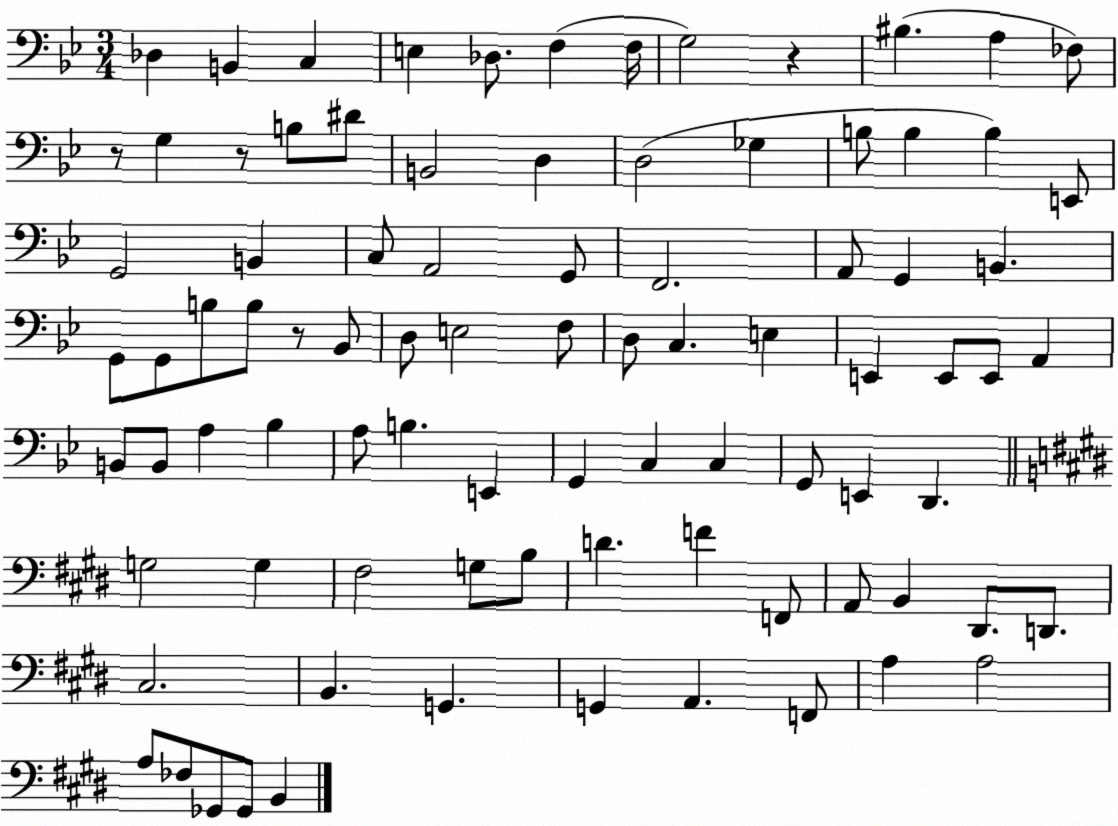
X:1
T:
M:3/4
L:1/8
K:Bb clef=bass
_D,2 =B,,2 C,2 | =E,2 _D,3/2 (F,2 F,/2 | G,4) z2 | (^B,3 A,2 _F,) |
z G,2 z =B, ^D | =B,,4 D,2 | (D,4 _G,2 | =B, =B,2 =B,2) =E,, |
G,,4 =B,,2 | C, A,,4 G,, | F,,6 | A,, G,,2 =B,,3 |
G,, G,, =B, =B, z _B,, | D, =E,4 F, | D, C,3 =E,2 | =E,,2 =E,, =E,, A,,2 |
=B,, =B,, A,2 _B,2 | A, =B,3 =E,,2 | G,,2 C,2 C,2 | G,, =E,,2 D,,3 ||
K:E clef=bass
=G,4 =G,2 | F,4 =G, B, | =D3 =F2 =F,, | A,, B,,2 D,,3/2 =D,,3/2 |
C,6 | B,,3 =G,,3 | =G,,2 A,,3 =F,, | A,2 A,4 |
A, _F, _G,, _G,, B,,2 |]